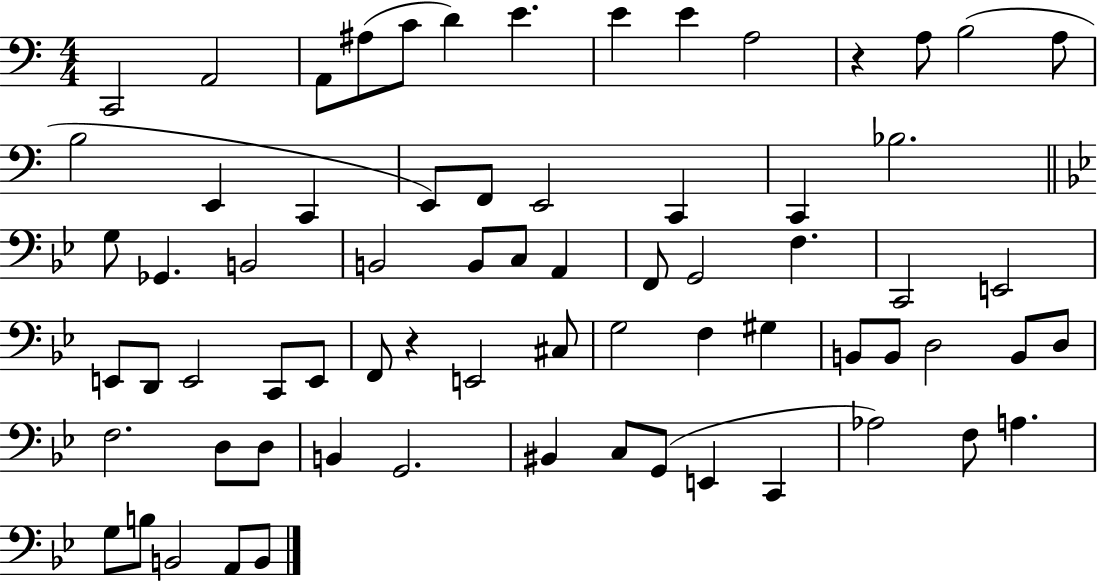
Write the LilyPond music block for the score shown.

{
  \clef bass
  \numericTimeSignature
  \time 4/4
  \key c \major
  c,2 a,2 | a,8 ais8( c'8 d'4) e'4. | e'4 e'4 a2 | r4 a8 b2( a8 | \break b2 e,4 c,4 | e,8) f,8 e,2 c,4 | c,4 bes2. | \bar "||" \break \key bes \major g8 ges,4. b,2 | b,2 b,8 c8 a,4 | f,8 g,2 f4. | c,2 e,2 | \break e,8 d,8 e,2 c,8 e,8 | f,8 r4 e,2 cis8 | g2 f4 gis4 | b,8 b,8 d2 b,8 d8 | \break f2. d8 d8 | b,4 g,2. | bis,4 c8 g,8( e,4 c,4 | aes2) f8 a4. | \break g8 b8 b,2 a,8 b,8 | \bar "|."
}